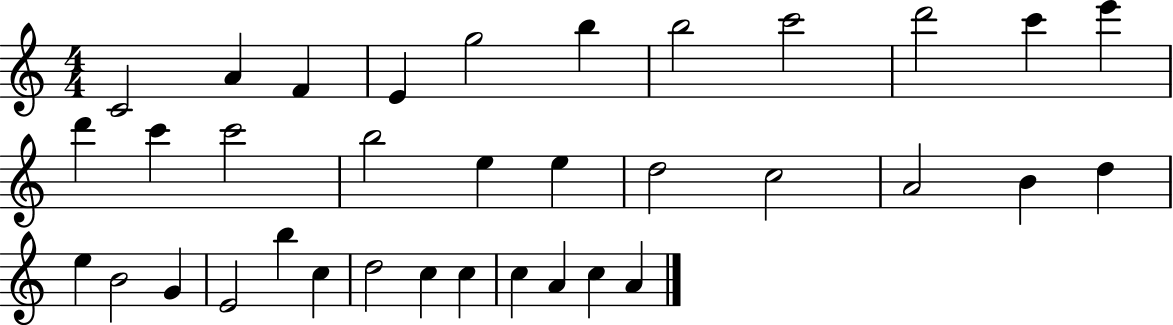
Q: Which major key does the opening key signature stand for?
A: C major